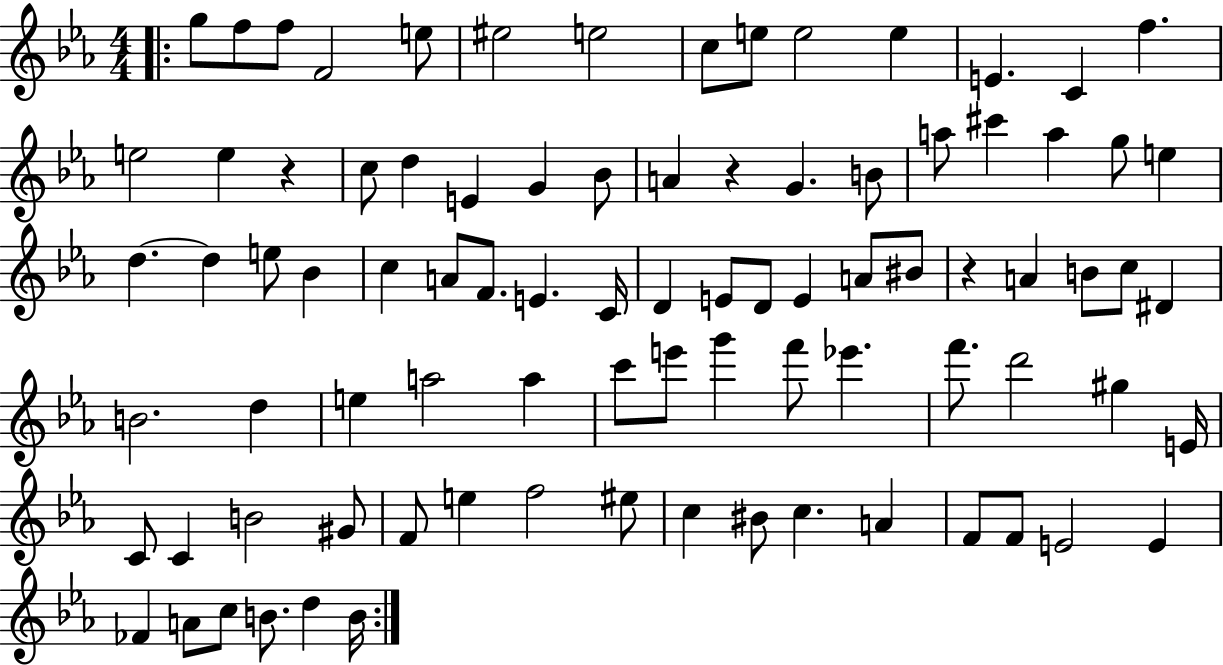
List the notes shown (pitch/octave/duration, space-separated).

G5/e F5/e F5/e F4/h E5/e E#5/h E5/h C5/e E5/e E5/h E5/q E4/q. C4/q F5/q. E5/h E5/q R/q C5/e D5/q E4/q G4/q Bb4/e A4/q R/q G4/q. B4/e A5/e C#6/q A5/q G5/e E5/q D5/q. D5/q E5/e Bb4/q C5/q A4/e F4/e. E4/q. C4/s D4/q E4/e D4/e E4/q A4/e B#4/e R/q A4/q B4/e C5/e D#4/q B4/h. D5/q E5/q A5/h A5/q C6/e E6/e G6/q F6/e Eb6/q. F6/e. D6/h G#5/q E4/s C4/e C4/q B4/h G#4/e F4/e E5/q F5/h E#5/e C5/q B#4/e C5/q. A4/q F4/e F4/e E4/h E4/q Fb4/q A4/e C5/e B4/e. D5/q B4/s